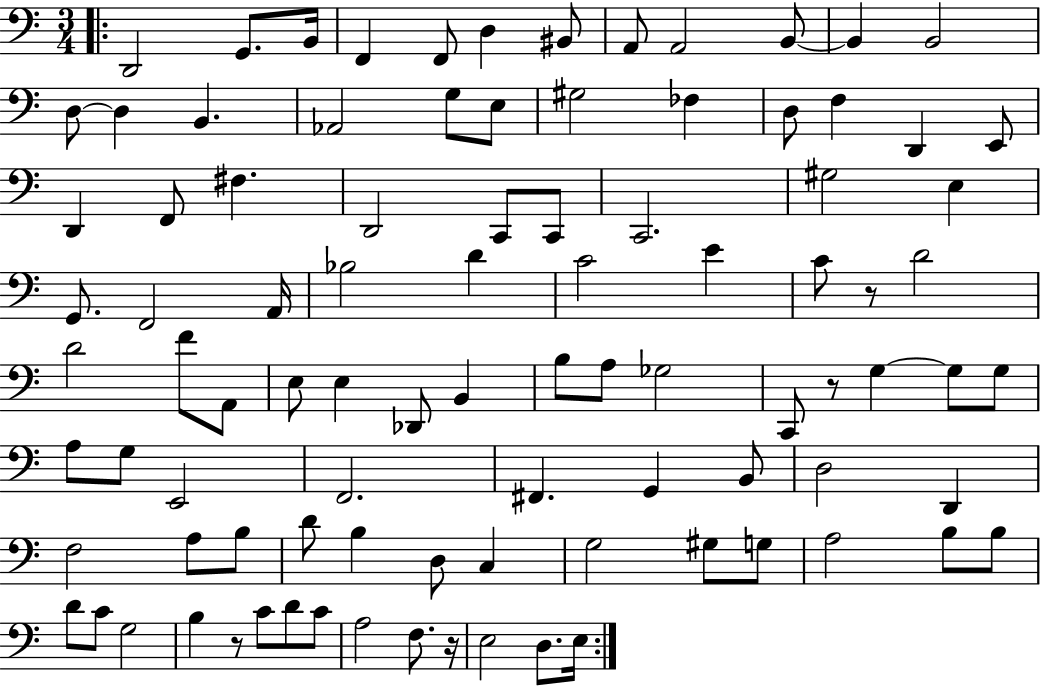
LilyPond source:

{
  \clef bass
  \numericTimeSignature
  \time 3/4
  \key c \major
  \repeat volta 2 { \bar ".|:" d,2 g,8. b,16 | f,4 f,8 d4 bis,8 | a,8 a,2 b,8~ | b,4 b,2 | \break d8~ d4 b,4. | aes,2 g8 e8 | gis2 fes4 | d8 f4 d,4 e,8 | \break d,4 f,8 fis4. | d,2 c,8 c,8 | c,2. | gis2 e4 | \break g,8. f,2 a,16 | bes2 d'4 | c'2 e'4 | c'8 r8 d'2 | \break d'2 f'8 a,8 | e8 e4 des,8 b,4 | b8 a8 ges2 | c,8 r8 g4~ g8 g8 | \break a8 g8 e,2 | f,2. | fis,4. g,4 b,8 | d2 d,4 | \break f2 a8 b8 | d'8 b4 d8 c4 | g2 gis8 g8 | a2 b8 b8 | \break d'8 c'8 g2 | b4 r8 c'8 d'8 c'8 | a2 f8. r16 | e2 d8. e16 | \break }
}